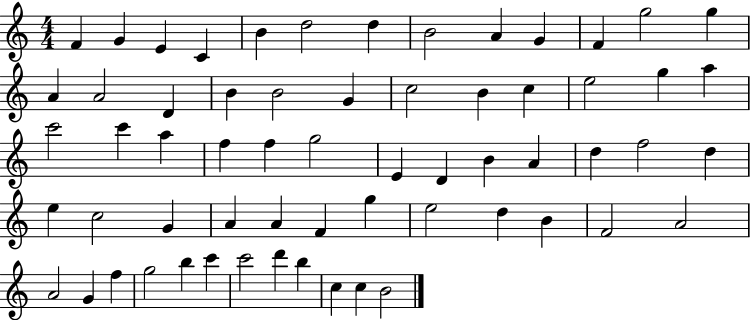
X:1
T:
M:4/4
L:1/8
K:C
F2 G2 E2 C2 | B2 d4 d2 | B4 A2 G2 | F2 g4 g2 |
A2 A4 D2 | B2 B4 G2 | c4 B2 c2 | e4 g2 a2 |
c'4 c'2 a2 | f2 f2 g4 | E2 D2 B2 A2 | d2 f4 d2 |
e2 c4 G2 | A2 A2 F2 g2 | e4 d2 B2 | F4 A4 |
A4 G2 f2 | g4 b2 c'2 | c'4 d'2 b2 | c2 c2 B4 |]